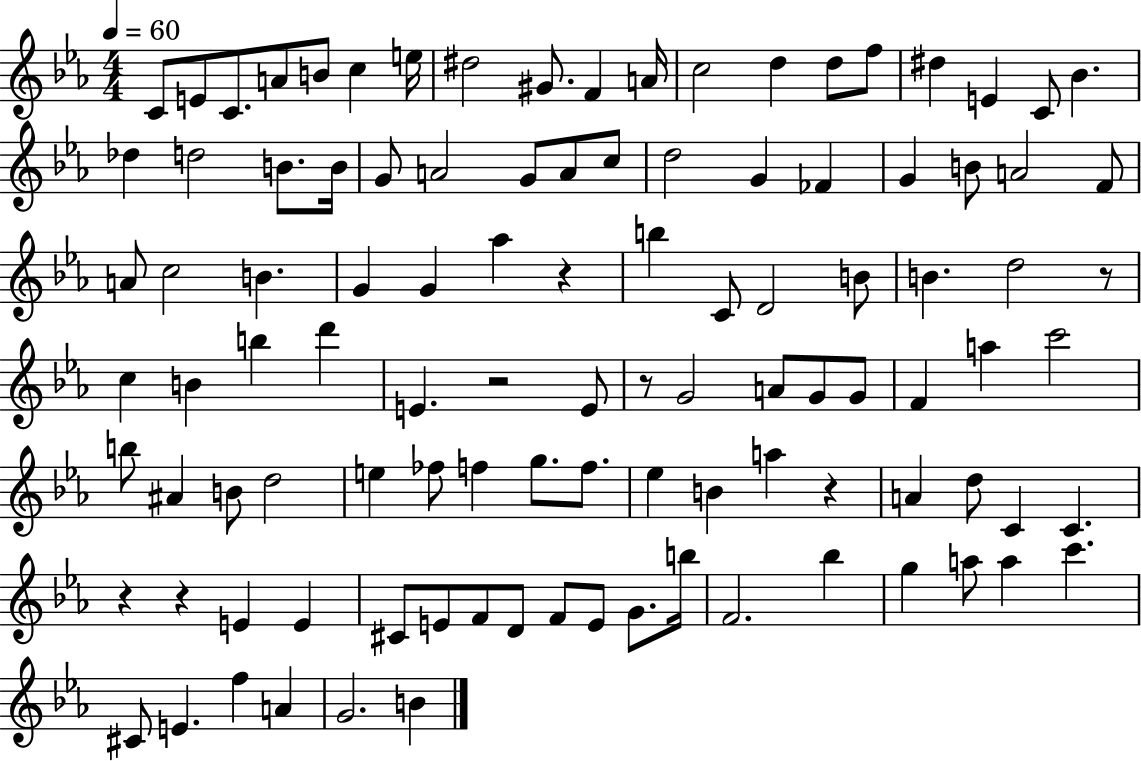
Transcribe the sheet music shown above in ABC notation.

X:1
T:
M:4/4
L:1/8
Q:1/4=60
K:Eb
C =E C3/2 =A =B c2 =e/2 | ^d4 ^G3/2 F2 =A/2 | c4 d2 d f | ^d2 =E2 C B3 |
_d2 =d4 =B3/2 =B/2 | G =A4 G =A c | d4 G2 _F2 | G2 =B =A4 F |
=A c4 =B3 | G2 G2 a2 z2 | =b2 C D4 =B | =B3 d4 z |
c2 =B2 =b2 d'2 | =E3 z4 =E | z G4 =A G G | F2 =a2 c'4 |
=b ^A2 =B d4 | =e2 _f =f2 g3/2 =f3/2 | e2 =B2 =a2 z2 | =A2 d C2 C3 |
z2 z2 =E2 =E2 | ^C =E F D F =E G3/2 =b/2 | F6 b2 | g2 =a =a2 c'3 |
^C =E3 f2 =A2 | G6 =B2 |]